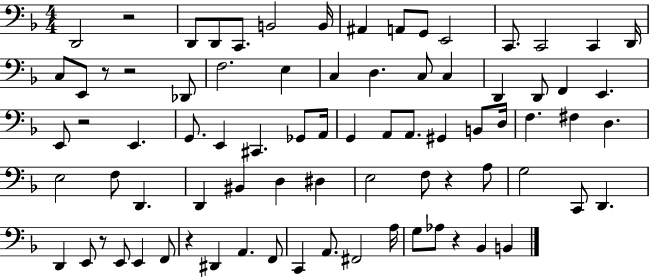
D2/h R/h D2/e D2/e C2/e. B2/h B2/s A#2/q A2/e G2/e E2/h C2/e. C2/h C2/q D2/s C3/e E2/e R/e R/h Db2/e F3/h. E3/q C3/q D3/q. C3/e C3/q D2/q D2/e F2/q E2/q. E2/e R/h E2/q. G2/e. E2/q C#2/q. Gb2/e A2/s G2/q A2/e A2/e. G#2/q B2/e D3/s F3/q. F#3/q D3/q. E3/h F3/e D2/q. D2/q B#2/q D3/q D#3/q E3/h F3/e R/q A3/e G3/h C2/e D2/q. D2/q E2/e R/e E2/e E2/q F2/e R/q D#2/q A2/q. F2/e C2/q A2/e. F#2/h A3/s G3/e Ab3/e R/q Bb2/q B2/q